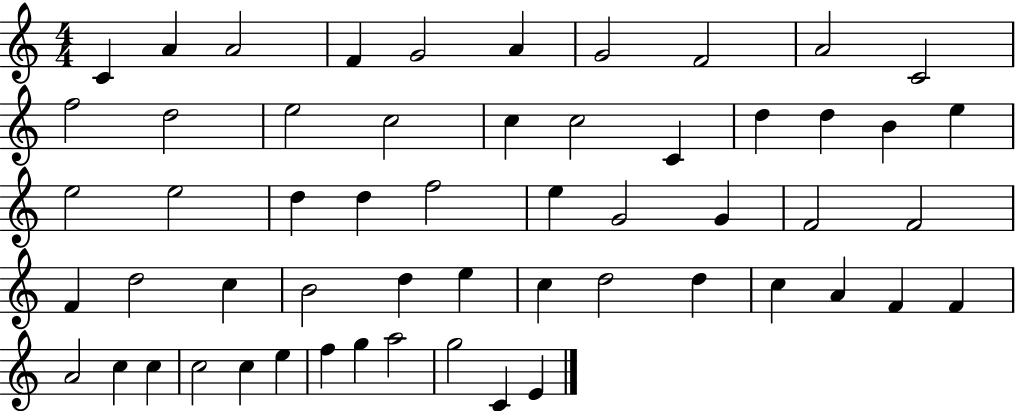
{
  \clef treble
  \numericTimeSignature
  \time 4/4
  \key c \major
  c'4 a'4 a'2 | f'4 g'2 a'4 | g'2 f'2 | a'2 c'2 | \break f''2 d''2 | e''2 c''2 | c''4 c''2 c'4 | d''4 d''4 b'4 e''4 | \break e''2 e''2 | d''4 d''4 f''2 | e''4 g'2 g'4 | f'2 f'2 | \break f'4 d''2 c''4 | b'2 d''4 e''4 | c''4 d''2 d''4 | c''4 a'4 f'4 f'4 | \break a'2 c''4 c''4 | c''2 c''4 e''4 | f''4 g''4 a''2 | g''2 c'4 e'4 | \break \bar "|."
}